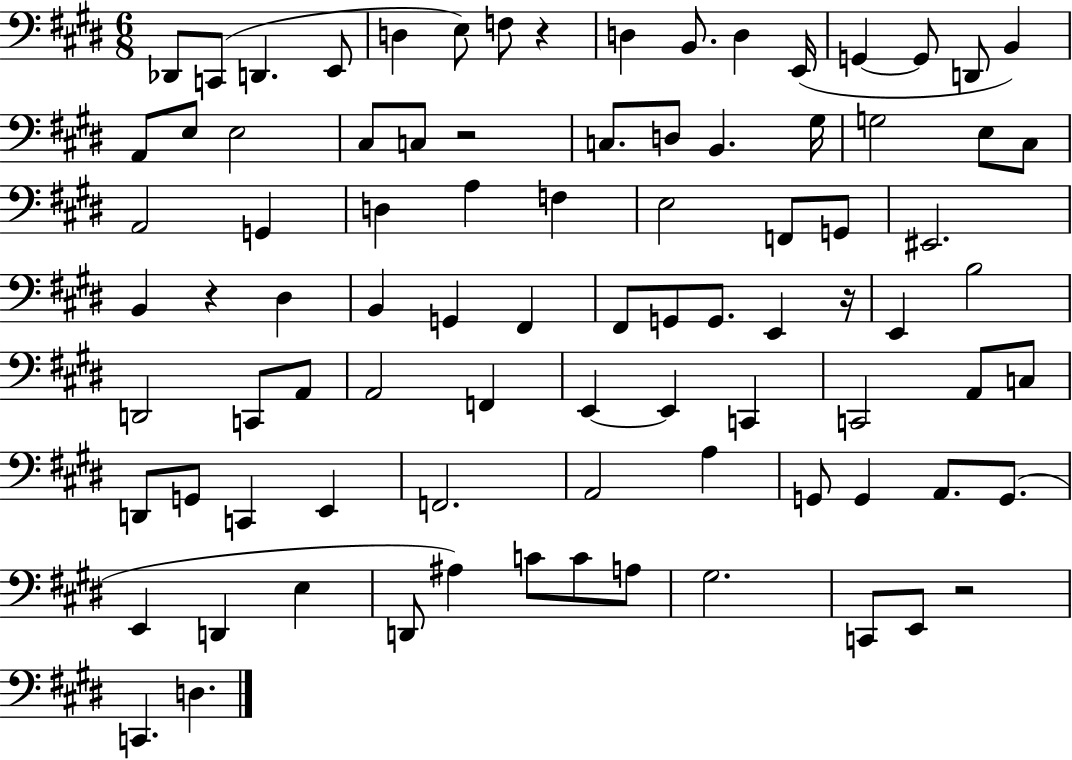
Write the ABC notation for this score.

X:1
T:
M:6/8
L:1/8
K:E clef=bass
_D,, (=C,, =D,,3 E,, | =D,2 E,) =F, z2 | =D,2 B,,3/2 =D,2 (E,,/2 | =G,,2- =G,, =D,, B,,2) |
A,, E, E,4 | C, =C, z4 | =C,3/2 =D, B,,3 G,/2 | =G,4 E, C, |
A,,4 =G,,2 | =D,2 A,2 =F,2 | E,4 =F,, =G,, | ^E,,6 |
B,,2 z2 D,2 | B,,2 =G,,2 F,,2 | F,, =G,, =G,,3/2 E,,2 z/2 | E,,2 B,4 |
=D,,4 =C,, A,, | A,,4 =F,,2 | E,,2- E,,2 =C,,2 | =C,,4 A,, =C, |
=D,, =G,, =C,,2 E,,2 | =F,,6 | A,,4 A,2 | =G,, =G,,2 A,,3/2 (=G,,3/2 |
E,,2 =D,,2 E,2 | =D,, ^A,2) =C =C =A, | G,6 | =C,, E,, z4 |
=C,,3 =D,3 |]